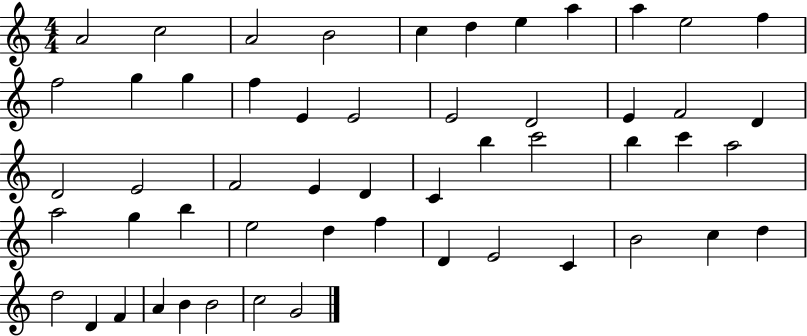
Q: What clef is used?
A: treble